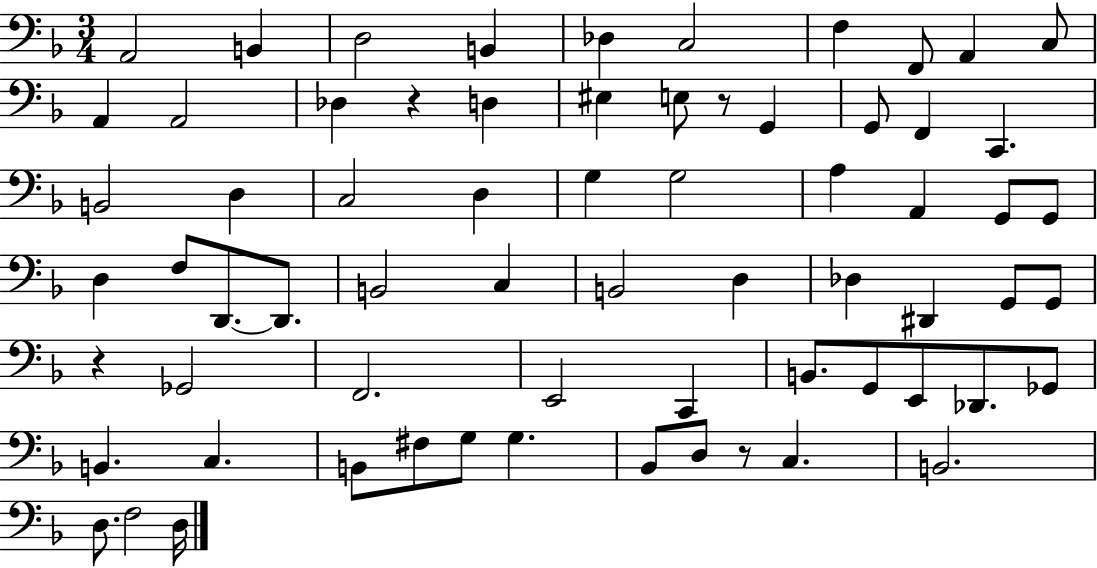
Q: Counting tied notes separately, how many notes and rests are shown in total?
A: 68